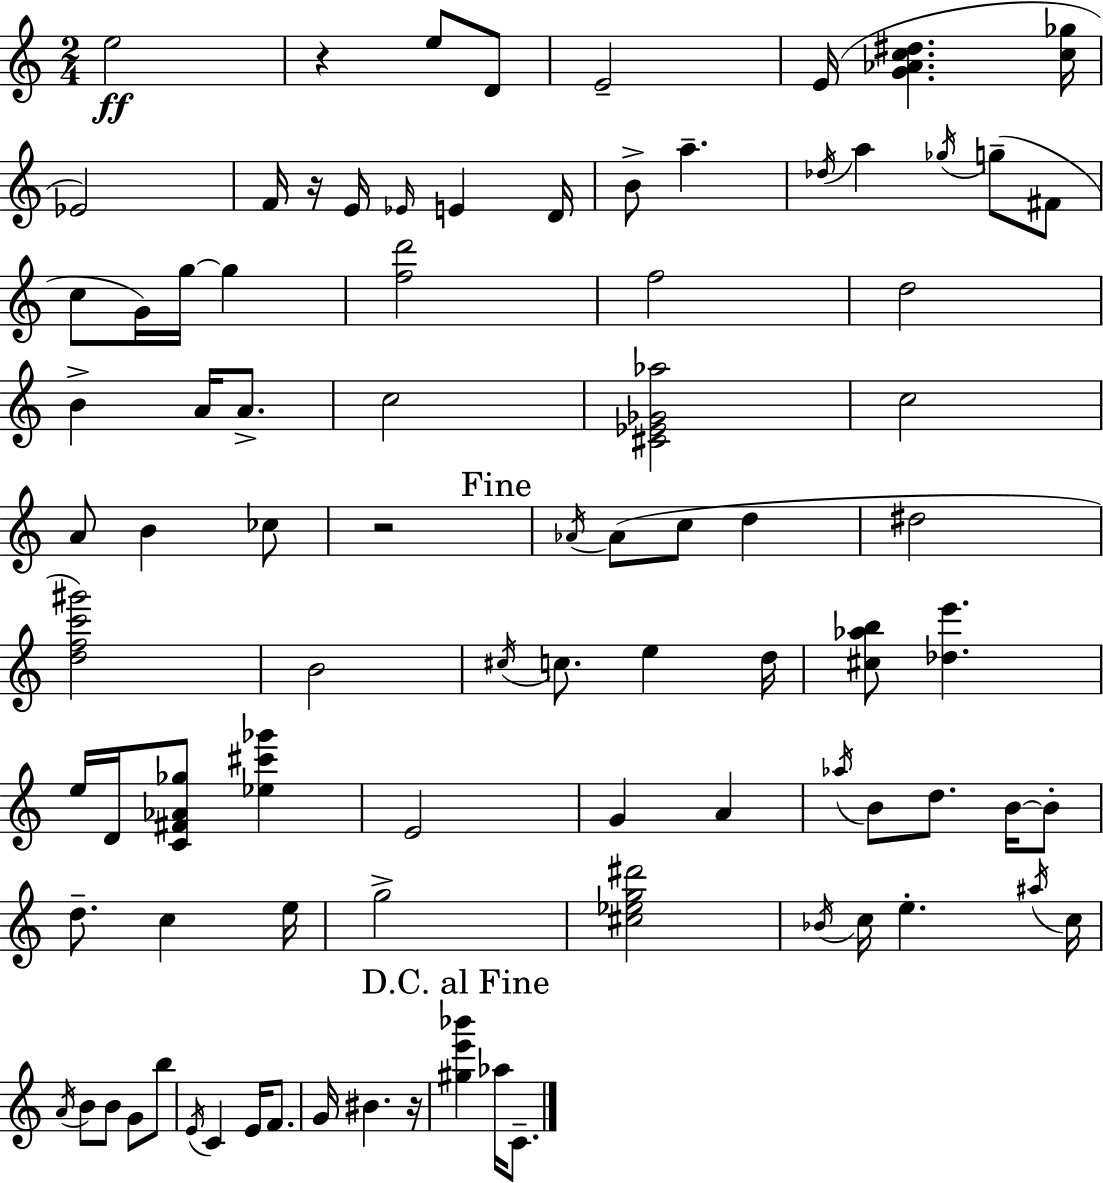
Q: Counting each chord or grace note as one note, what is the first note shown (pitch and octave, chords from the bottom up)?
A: E5